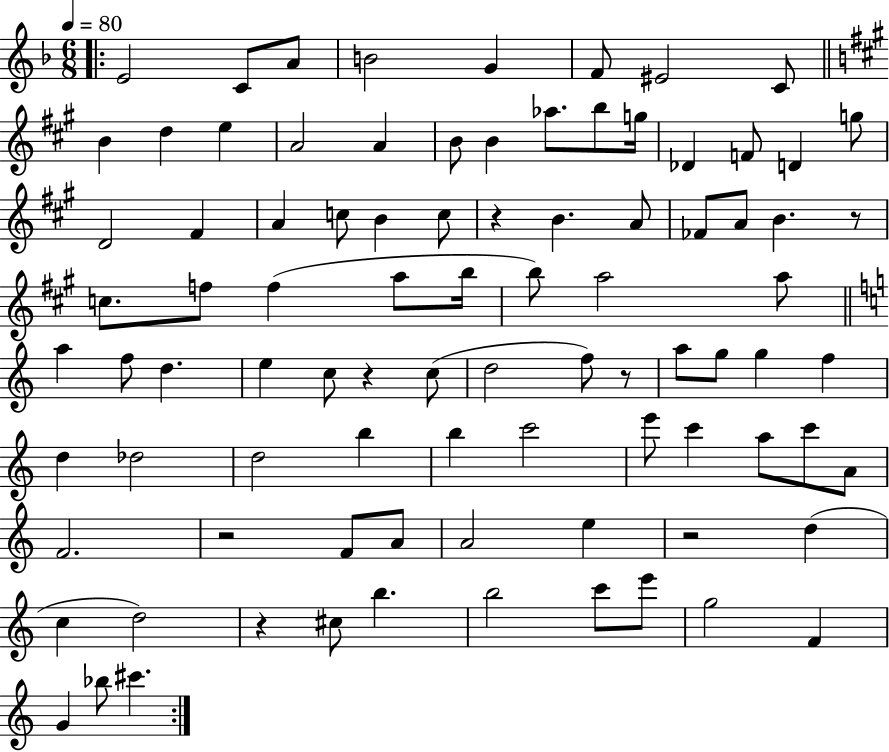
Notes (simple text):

E4/h C4/e A4/e B4/h G4/q F4/e E#4/h C4/e B4/q D5/q E5/q A4/h A4/q B4/e B4/q Ab5/e. B5/e G5/s Db4/q F4/e D4/q G5/e D4/h F#4/q A4/q C5/e B4/q C5/e R/q B4/q. A4/e Fb4/e A4/e B4/q. R/e C5/e. F5/e F5/q A5/e B5/s B5/e A5/h A5/e A5/q F5/e D5/q. E5/q C5/e R/q C5/e D5/h F5/e R/e A5/e G5/e G5/q F5/q D5/q Db5/h D5/h B5/q B5/q C6/h E6/e C6/q A5/e C6/e A4/e F4/h. R/h F4/e A4/e A4/h E5/q R/h D5/q C5/q D5/h R/q C#5/e B5/q. B5/h C6/e E6/e G5/h F4/q G4/q Bb5/e C#6/q.